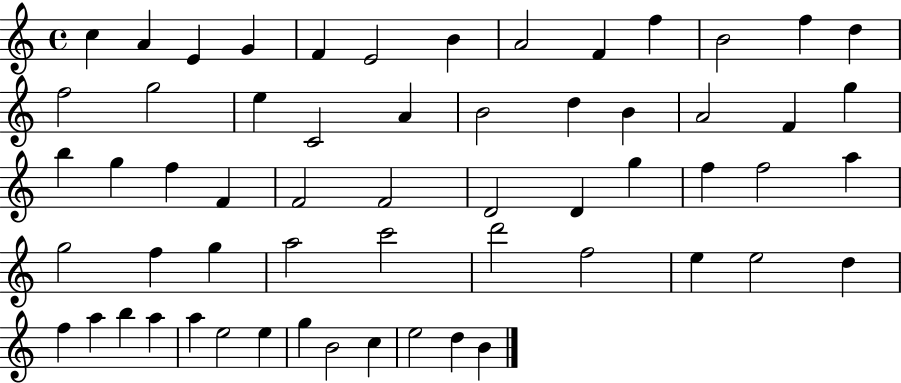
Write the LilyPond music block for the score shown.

{
  \clef treble
  \time 4/4
  \defaultTimeSignature
  \key c \major
  c''4 a'4 e'4 g'4 | f'4 e'2 b'4 | a'2 f'4 f''4 | b'2 f''4 d''4 | \break f''2 g''2 | e''4 c'2 a'4 | b'2 d''4 b'4 | a'2 f'4 g''4 | \break b''4 g''4 f''4 f'4 | f'2 f'2 | d'2 d'4 g''4 | f''4 f''2 a''4 | \break g''2 f''4 g''4 | a''2 c'''2 | d'''2 f''2 | e''4 e''2 d''4 | \break f''4 a''4 b''4 a''4 | a''4 e''2 e''4 | g''4 b'2 c''4 | e''2 d''4 b'4 | \break \bar "|."
}